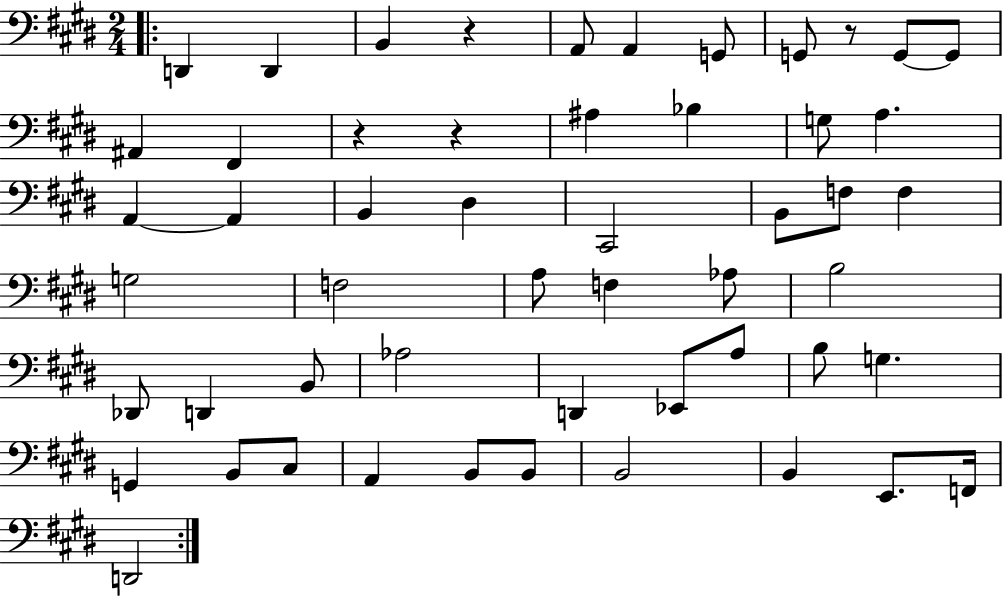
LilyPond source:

{
  \clef bass
  \numericTimeSignature
  \time 2/4
  \key e \major
  \repeat volta 2 { \bar ".|:" d,4 d,4 | b,4 r4 | a,8 a,4 g,8 | g,8 r8 g,8~ g,8 | \break ais,4 fis,4 | r4 r4 | ais4 bes4 | g8 a4. | \break a,4~ a,4 | b,4 dis4 | cis,2 | b,8 f8 f4 | \break g2 | f2 | a8 f4 aes8 | b2 | \break des,8 d,4 b,8 | aes2 | d,4 ees,8 a8 | b8 g4. | \break g,4 b,8 cis8 | a,4 b,8 b,8 | b,2 | b,4 e,8. f,16 | \break d,2 | }
}